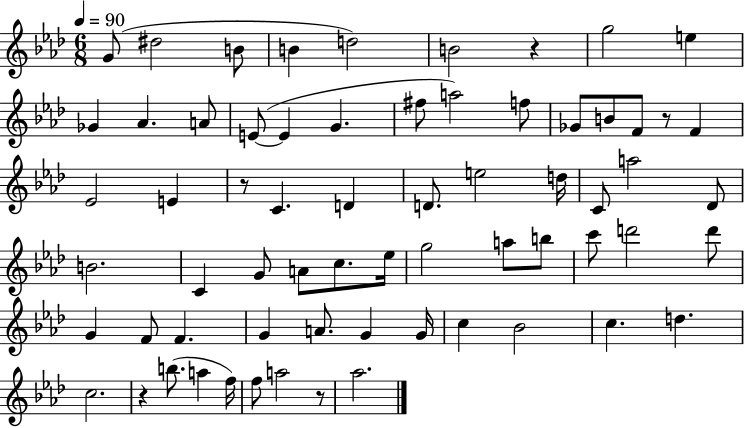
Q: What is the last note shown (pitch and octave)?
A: Ab5